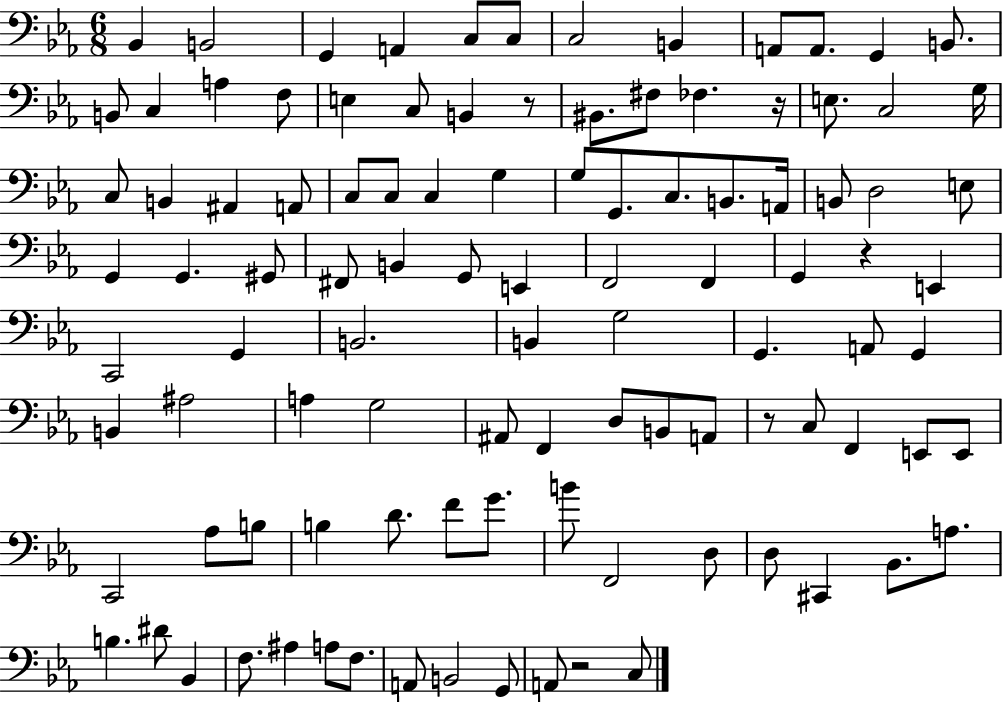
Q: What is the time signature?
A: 6/8